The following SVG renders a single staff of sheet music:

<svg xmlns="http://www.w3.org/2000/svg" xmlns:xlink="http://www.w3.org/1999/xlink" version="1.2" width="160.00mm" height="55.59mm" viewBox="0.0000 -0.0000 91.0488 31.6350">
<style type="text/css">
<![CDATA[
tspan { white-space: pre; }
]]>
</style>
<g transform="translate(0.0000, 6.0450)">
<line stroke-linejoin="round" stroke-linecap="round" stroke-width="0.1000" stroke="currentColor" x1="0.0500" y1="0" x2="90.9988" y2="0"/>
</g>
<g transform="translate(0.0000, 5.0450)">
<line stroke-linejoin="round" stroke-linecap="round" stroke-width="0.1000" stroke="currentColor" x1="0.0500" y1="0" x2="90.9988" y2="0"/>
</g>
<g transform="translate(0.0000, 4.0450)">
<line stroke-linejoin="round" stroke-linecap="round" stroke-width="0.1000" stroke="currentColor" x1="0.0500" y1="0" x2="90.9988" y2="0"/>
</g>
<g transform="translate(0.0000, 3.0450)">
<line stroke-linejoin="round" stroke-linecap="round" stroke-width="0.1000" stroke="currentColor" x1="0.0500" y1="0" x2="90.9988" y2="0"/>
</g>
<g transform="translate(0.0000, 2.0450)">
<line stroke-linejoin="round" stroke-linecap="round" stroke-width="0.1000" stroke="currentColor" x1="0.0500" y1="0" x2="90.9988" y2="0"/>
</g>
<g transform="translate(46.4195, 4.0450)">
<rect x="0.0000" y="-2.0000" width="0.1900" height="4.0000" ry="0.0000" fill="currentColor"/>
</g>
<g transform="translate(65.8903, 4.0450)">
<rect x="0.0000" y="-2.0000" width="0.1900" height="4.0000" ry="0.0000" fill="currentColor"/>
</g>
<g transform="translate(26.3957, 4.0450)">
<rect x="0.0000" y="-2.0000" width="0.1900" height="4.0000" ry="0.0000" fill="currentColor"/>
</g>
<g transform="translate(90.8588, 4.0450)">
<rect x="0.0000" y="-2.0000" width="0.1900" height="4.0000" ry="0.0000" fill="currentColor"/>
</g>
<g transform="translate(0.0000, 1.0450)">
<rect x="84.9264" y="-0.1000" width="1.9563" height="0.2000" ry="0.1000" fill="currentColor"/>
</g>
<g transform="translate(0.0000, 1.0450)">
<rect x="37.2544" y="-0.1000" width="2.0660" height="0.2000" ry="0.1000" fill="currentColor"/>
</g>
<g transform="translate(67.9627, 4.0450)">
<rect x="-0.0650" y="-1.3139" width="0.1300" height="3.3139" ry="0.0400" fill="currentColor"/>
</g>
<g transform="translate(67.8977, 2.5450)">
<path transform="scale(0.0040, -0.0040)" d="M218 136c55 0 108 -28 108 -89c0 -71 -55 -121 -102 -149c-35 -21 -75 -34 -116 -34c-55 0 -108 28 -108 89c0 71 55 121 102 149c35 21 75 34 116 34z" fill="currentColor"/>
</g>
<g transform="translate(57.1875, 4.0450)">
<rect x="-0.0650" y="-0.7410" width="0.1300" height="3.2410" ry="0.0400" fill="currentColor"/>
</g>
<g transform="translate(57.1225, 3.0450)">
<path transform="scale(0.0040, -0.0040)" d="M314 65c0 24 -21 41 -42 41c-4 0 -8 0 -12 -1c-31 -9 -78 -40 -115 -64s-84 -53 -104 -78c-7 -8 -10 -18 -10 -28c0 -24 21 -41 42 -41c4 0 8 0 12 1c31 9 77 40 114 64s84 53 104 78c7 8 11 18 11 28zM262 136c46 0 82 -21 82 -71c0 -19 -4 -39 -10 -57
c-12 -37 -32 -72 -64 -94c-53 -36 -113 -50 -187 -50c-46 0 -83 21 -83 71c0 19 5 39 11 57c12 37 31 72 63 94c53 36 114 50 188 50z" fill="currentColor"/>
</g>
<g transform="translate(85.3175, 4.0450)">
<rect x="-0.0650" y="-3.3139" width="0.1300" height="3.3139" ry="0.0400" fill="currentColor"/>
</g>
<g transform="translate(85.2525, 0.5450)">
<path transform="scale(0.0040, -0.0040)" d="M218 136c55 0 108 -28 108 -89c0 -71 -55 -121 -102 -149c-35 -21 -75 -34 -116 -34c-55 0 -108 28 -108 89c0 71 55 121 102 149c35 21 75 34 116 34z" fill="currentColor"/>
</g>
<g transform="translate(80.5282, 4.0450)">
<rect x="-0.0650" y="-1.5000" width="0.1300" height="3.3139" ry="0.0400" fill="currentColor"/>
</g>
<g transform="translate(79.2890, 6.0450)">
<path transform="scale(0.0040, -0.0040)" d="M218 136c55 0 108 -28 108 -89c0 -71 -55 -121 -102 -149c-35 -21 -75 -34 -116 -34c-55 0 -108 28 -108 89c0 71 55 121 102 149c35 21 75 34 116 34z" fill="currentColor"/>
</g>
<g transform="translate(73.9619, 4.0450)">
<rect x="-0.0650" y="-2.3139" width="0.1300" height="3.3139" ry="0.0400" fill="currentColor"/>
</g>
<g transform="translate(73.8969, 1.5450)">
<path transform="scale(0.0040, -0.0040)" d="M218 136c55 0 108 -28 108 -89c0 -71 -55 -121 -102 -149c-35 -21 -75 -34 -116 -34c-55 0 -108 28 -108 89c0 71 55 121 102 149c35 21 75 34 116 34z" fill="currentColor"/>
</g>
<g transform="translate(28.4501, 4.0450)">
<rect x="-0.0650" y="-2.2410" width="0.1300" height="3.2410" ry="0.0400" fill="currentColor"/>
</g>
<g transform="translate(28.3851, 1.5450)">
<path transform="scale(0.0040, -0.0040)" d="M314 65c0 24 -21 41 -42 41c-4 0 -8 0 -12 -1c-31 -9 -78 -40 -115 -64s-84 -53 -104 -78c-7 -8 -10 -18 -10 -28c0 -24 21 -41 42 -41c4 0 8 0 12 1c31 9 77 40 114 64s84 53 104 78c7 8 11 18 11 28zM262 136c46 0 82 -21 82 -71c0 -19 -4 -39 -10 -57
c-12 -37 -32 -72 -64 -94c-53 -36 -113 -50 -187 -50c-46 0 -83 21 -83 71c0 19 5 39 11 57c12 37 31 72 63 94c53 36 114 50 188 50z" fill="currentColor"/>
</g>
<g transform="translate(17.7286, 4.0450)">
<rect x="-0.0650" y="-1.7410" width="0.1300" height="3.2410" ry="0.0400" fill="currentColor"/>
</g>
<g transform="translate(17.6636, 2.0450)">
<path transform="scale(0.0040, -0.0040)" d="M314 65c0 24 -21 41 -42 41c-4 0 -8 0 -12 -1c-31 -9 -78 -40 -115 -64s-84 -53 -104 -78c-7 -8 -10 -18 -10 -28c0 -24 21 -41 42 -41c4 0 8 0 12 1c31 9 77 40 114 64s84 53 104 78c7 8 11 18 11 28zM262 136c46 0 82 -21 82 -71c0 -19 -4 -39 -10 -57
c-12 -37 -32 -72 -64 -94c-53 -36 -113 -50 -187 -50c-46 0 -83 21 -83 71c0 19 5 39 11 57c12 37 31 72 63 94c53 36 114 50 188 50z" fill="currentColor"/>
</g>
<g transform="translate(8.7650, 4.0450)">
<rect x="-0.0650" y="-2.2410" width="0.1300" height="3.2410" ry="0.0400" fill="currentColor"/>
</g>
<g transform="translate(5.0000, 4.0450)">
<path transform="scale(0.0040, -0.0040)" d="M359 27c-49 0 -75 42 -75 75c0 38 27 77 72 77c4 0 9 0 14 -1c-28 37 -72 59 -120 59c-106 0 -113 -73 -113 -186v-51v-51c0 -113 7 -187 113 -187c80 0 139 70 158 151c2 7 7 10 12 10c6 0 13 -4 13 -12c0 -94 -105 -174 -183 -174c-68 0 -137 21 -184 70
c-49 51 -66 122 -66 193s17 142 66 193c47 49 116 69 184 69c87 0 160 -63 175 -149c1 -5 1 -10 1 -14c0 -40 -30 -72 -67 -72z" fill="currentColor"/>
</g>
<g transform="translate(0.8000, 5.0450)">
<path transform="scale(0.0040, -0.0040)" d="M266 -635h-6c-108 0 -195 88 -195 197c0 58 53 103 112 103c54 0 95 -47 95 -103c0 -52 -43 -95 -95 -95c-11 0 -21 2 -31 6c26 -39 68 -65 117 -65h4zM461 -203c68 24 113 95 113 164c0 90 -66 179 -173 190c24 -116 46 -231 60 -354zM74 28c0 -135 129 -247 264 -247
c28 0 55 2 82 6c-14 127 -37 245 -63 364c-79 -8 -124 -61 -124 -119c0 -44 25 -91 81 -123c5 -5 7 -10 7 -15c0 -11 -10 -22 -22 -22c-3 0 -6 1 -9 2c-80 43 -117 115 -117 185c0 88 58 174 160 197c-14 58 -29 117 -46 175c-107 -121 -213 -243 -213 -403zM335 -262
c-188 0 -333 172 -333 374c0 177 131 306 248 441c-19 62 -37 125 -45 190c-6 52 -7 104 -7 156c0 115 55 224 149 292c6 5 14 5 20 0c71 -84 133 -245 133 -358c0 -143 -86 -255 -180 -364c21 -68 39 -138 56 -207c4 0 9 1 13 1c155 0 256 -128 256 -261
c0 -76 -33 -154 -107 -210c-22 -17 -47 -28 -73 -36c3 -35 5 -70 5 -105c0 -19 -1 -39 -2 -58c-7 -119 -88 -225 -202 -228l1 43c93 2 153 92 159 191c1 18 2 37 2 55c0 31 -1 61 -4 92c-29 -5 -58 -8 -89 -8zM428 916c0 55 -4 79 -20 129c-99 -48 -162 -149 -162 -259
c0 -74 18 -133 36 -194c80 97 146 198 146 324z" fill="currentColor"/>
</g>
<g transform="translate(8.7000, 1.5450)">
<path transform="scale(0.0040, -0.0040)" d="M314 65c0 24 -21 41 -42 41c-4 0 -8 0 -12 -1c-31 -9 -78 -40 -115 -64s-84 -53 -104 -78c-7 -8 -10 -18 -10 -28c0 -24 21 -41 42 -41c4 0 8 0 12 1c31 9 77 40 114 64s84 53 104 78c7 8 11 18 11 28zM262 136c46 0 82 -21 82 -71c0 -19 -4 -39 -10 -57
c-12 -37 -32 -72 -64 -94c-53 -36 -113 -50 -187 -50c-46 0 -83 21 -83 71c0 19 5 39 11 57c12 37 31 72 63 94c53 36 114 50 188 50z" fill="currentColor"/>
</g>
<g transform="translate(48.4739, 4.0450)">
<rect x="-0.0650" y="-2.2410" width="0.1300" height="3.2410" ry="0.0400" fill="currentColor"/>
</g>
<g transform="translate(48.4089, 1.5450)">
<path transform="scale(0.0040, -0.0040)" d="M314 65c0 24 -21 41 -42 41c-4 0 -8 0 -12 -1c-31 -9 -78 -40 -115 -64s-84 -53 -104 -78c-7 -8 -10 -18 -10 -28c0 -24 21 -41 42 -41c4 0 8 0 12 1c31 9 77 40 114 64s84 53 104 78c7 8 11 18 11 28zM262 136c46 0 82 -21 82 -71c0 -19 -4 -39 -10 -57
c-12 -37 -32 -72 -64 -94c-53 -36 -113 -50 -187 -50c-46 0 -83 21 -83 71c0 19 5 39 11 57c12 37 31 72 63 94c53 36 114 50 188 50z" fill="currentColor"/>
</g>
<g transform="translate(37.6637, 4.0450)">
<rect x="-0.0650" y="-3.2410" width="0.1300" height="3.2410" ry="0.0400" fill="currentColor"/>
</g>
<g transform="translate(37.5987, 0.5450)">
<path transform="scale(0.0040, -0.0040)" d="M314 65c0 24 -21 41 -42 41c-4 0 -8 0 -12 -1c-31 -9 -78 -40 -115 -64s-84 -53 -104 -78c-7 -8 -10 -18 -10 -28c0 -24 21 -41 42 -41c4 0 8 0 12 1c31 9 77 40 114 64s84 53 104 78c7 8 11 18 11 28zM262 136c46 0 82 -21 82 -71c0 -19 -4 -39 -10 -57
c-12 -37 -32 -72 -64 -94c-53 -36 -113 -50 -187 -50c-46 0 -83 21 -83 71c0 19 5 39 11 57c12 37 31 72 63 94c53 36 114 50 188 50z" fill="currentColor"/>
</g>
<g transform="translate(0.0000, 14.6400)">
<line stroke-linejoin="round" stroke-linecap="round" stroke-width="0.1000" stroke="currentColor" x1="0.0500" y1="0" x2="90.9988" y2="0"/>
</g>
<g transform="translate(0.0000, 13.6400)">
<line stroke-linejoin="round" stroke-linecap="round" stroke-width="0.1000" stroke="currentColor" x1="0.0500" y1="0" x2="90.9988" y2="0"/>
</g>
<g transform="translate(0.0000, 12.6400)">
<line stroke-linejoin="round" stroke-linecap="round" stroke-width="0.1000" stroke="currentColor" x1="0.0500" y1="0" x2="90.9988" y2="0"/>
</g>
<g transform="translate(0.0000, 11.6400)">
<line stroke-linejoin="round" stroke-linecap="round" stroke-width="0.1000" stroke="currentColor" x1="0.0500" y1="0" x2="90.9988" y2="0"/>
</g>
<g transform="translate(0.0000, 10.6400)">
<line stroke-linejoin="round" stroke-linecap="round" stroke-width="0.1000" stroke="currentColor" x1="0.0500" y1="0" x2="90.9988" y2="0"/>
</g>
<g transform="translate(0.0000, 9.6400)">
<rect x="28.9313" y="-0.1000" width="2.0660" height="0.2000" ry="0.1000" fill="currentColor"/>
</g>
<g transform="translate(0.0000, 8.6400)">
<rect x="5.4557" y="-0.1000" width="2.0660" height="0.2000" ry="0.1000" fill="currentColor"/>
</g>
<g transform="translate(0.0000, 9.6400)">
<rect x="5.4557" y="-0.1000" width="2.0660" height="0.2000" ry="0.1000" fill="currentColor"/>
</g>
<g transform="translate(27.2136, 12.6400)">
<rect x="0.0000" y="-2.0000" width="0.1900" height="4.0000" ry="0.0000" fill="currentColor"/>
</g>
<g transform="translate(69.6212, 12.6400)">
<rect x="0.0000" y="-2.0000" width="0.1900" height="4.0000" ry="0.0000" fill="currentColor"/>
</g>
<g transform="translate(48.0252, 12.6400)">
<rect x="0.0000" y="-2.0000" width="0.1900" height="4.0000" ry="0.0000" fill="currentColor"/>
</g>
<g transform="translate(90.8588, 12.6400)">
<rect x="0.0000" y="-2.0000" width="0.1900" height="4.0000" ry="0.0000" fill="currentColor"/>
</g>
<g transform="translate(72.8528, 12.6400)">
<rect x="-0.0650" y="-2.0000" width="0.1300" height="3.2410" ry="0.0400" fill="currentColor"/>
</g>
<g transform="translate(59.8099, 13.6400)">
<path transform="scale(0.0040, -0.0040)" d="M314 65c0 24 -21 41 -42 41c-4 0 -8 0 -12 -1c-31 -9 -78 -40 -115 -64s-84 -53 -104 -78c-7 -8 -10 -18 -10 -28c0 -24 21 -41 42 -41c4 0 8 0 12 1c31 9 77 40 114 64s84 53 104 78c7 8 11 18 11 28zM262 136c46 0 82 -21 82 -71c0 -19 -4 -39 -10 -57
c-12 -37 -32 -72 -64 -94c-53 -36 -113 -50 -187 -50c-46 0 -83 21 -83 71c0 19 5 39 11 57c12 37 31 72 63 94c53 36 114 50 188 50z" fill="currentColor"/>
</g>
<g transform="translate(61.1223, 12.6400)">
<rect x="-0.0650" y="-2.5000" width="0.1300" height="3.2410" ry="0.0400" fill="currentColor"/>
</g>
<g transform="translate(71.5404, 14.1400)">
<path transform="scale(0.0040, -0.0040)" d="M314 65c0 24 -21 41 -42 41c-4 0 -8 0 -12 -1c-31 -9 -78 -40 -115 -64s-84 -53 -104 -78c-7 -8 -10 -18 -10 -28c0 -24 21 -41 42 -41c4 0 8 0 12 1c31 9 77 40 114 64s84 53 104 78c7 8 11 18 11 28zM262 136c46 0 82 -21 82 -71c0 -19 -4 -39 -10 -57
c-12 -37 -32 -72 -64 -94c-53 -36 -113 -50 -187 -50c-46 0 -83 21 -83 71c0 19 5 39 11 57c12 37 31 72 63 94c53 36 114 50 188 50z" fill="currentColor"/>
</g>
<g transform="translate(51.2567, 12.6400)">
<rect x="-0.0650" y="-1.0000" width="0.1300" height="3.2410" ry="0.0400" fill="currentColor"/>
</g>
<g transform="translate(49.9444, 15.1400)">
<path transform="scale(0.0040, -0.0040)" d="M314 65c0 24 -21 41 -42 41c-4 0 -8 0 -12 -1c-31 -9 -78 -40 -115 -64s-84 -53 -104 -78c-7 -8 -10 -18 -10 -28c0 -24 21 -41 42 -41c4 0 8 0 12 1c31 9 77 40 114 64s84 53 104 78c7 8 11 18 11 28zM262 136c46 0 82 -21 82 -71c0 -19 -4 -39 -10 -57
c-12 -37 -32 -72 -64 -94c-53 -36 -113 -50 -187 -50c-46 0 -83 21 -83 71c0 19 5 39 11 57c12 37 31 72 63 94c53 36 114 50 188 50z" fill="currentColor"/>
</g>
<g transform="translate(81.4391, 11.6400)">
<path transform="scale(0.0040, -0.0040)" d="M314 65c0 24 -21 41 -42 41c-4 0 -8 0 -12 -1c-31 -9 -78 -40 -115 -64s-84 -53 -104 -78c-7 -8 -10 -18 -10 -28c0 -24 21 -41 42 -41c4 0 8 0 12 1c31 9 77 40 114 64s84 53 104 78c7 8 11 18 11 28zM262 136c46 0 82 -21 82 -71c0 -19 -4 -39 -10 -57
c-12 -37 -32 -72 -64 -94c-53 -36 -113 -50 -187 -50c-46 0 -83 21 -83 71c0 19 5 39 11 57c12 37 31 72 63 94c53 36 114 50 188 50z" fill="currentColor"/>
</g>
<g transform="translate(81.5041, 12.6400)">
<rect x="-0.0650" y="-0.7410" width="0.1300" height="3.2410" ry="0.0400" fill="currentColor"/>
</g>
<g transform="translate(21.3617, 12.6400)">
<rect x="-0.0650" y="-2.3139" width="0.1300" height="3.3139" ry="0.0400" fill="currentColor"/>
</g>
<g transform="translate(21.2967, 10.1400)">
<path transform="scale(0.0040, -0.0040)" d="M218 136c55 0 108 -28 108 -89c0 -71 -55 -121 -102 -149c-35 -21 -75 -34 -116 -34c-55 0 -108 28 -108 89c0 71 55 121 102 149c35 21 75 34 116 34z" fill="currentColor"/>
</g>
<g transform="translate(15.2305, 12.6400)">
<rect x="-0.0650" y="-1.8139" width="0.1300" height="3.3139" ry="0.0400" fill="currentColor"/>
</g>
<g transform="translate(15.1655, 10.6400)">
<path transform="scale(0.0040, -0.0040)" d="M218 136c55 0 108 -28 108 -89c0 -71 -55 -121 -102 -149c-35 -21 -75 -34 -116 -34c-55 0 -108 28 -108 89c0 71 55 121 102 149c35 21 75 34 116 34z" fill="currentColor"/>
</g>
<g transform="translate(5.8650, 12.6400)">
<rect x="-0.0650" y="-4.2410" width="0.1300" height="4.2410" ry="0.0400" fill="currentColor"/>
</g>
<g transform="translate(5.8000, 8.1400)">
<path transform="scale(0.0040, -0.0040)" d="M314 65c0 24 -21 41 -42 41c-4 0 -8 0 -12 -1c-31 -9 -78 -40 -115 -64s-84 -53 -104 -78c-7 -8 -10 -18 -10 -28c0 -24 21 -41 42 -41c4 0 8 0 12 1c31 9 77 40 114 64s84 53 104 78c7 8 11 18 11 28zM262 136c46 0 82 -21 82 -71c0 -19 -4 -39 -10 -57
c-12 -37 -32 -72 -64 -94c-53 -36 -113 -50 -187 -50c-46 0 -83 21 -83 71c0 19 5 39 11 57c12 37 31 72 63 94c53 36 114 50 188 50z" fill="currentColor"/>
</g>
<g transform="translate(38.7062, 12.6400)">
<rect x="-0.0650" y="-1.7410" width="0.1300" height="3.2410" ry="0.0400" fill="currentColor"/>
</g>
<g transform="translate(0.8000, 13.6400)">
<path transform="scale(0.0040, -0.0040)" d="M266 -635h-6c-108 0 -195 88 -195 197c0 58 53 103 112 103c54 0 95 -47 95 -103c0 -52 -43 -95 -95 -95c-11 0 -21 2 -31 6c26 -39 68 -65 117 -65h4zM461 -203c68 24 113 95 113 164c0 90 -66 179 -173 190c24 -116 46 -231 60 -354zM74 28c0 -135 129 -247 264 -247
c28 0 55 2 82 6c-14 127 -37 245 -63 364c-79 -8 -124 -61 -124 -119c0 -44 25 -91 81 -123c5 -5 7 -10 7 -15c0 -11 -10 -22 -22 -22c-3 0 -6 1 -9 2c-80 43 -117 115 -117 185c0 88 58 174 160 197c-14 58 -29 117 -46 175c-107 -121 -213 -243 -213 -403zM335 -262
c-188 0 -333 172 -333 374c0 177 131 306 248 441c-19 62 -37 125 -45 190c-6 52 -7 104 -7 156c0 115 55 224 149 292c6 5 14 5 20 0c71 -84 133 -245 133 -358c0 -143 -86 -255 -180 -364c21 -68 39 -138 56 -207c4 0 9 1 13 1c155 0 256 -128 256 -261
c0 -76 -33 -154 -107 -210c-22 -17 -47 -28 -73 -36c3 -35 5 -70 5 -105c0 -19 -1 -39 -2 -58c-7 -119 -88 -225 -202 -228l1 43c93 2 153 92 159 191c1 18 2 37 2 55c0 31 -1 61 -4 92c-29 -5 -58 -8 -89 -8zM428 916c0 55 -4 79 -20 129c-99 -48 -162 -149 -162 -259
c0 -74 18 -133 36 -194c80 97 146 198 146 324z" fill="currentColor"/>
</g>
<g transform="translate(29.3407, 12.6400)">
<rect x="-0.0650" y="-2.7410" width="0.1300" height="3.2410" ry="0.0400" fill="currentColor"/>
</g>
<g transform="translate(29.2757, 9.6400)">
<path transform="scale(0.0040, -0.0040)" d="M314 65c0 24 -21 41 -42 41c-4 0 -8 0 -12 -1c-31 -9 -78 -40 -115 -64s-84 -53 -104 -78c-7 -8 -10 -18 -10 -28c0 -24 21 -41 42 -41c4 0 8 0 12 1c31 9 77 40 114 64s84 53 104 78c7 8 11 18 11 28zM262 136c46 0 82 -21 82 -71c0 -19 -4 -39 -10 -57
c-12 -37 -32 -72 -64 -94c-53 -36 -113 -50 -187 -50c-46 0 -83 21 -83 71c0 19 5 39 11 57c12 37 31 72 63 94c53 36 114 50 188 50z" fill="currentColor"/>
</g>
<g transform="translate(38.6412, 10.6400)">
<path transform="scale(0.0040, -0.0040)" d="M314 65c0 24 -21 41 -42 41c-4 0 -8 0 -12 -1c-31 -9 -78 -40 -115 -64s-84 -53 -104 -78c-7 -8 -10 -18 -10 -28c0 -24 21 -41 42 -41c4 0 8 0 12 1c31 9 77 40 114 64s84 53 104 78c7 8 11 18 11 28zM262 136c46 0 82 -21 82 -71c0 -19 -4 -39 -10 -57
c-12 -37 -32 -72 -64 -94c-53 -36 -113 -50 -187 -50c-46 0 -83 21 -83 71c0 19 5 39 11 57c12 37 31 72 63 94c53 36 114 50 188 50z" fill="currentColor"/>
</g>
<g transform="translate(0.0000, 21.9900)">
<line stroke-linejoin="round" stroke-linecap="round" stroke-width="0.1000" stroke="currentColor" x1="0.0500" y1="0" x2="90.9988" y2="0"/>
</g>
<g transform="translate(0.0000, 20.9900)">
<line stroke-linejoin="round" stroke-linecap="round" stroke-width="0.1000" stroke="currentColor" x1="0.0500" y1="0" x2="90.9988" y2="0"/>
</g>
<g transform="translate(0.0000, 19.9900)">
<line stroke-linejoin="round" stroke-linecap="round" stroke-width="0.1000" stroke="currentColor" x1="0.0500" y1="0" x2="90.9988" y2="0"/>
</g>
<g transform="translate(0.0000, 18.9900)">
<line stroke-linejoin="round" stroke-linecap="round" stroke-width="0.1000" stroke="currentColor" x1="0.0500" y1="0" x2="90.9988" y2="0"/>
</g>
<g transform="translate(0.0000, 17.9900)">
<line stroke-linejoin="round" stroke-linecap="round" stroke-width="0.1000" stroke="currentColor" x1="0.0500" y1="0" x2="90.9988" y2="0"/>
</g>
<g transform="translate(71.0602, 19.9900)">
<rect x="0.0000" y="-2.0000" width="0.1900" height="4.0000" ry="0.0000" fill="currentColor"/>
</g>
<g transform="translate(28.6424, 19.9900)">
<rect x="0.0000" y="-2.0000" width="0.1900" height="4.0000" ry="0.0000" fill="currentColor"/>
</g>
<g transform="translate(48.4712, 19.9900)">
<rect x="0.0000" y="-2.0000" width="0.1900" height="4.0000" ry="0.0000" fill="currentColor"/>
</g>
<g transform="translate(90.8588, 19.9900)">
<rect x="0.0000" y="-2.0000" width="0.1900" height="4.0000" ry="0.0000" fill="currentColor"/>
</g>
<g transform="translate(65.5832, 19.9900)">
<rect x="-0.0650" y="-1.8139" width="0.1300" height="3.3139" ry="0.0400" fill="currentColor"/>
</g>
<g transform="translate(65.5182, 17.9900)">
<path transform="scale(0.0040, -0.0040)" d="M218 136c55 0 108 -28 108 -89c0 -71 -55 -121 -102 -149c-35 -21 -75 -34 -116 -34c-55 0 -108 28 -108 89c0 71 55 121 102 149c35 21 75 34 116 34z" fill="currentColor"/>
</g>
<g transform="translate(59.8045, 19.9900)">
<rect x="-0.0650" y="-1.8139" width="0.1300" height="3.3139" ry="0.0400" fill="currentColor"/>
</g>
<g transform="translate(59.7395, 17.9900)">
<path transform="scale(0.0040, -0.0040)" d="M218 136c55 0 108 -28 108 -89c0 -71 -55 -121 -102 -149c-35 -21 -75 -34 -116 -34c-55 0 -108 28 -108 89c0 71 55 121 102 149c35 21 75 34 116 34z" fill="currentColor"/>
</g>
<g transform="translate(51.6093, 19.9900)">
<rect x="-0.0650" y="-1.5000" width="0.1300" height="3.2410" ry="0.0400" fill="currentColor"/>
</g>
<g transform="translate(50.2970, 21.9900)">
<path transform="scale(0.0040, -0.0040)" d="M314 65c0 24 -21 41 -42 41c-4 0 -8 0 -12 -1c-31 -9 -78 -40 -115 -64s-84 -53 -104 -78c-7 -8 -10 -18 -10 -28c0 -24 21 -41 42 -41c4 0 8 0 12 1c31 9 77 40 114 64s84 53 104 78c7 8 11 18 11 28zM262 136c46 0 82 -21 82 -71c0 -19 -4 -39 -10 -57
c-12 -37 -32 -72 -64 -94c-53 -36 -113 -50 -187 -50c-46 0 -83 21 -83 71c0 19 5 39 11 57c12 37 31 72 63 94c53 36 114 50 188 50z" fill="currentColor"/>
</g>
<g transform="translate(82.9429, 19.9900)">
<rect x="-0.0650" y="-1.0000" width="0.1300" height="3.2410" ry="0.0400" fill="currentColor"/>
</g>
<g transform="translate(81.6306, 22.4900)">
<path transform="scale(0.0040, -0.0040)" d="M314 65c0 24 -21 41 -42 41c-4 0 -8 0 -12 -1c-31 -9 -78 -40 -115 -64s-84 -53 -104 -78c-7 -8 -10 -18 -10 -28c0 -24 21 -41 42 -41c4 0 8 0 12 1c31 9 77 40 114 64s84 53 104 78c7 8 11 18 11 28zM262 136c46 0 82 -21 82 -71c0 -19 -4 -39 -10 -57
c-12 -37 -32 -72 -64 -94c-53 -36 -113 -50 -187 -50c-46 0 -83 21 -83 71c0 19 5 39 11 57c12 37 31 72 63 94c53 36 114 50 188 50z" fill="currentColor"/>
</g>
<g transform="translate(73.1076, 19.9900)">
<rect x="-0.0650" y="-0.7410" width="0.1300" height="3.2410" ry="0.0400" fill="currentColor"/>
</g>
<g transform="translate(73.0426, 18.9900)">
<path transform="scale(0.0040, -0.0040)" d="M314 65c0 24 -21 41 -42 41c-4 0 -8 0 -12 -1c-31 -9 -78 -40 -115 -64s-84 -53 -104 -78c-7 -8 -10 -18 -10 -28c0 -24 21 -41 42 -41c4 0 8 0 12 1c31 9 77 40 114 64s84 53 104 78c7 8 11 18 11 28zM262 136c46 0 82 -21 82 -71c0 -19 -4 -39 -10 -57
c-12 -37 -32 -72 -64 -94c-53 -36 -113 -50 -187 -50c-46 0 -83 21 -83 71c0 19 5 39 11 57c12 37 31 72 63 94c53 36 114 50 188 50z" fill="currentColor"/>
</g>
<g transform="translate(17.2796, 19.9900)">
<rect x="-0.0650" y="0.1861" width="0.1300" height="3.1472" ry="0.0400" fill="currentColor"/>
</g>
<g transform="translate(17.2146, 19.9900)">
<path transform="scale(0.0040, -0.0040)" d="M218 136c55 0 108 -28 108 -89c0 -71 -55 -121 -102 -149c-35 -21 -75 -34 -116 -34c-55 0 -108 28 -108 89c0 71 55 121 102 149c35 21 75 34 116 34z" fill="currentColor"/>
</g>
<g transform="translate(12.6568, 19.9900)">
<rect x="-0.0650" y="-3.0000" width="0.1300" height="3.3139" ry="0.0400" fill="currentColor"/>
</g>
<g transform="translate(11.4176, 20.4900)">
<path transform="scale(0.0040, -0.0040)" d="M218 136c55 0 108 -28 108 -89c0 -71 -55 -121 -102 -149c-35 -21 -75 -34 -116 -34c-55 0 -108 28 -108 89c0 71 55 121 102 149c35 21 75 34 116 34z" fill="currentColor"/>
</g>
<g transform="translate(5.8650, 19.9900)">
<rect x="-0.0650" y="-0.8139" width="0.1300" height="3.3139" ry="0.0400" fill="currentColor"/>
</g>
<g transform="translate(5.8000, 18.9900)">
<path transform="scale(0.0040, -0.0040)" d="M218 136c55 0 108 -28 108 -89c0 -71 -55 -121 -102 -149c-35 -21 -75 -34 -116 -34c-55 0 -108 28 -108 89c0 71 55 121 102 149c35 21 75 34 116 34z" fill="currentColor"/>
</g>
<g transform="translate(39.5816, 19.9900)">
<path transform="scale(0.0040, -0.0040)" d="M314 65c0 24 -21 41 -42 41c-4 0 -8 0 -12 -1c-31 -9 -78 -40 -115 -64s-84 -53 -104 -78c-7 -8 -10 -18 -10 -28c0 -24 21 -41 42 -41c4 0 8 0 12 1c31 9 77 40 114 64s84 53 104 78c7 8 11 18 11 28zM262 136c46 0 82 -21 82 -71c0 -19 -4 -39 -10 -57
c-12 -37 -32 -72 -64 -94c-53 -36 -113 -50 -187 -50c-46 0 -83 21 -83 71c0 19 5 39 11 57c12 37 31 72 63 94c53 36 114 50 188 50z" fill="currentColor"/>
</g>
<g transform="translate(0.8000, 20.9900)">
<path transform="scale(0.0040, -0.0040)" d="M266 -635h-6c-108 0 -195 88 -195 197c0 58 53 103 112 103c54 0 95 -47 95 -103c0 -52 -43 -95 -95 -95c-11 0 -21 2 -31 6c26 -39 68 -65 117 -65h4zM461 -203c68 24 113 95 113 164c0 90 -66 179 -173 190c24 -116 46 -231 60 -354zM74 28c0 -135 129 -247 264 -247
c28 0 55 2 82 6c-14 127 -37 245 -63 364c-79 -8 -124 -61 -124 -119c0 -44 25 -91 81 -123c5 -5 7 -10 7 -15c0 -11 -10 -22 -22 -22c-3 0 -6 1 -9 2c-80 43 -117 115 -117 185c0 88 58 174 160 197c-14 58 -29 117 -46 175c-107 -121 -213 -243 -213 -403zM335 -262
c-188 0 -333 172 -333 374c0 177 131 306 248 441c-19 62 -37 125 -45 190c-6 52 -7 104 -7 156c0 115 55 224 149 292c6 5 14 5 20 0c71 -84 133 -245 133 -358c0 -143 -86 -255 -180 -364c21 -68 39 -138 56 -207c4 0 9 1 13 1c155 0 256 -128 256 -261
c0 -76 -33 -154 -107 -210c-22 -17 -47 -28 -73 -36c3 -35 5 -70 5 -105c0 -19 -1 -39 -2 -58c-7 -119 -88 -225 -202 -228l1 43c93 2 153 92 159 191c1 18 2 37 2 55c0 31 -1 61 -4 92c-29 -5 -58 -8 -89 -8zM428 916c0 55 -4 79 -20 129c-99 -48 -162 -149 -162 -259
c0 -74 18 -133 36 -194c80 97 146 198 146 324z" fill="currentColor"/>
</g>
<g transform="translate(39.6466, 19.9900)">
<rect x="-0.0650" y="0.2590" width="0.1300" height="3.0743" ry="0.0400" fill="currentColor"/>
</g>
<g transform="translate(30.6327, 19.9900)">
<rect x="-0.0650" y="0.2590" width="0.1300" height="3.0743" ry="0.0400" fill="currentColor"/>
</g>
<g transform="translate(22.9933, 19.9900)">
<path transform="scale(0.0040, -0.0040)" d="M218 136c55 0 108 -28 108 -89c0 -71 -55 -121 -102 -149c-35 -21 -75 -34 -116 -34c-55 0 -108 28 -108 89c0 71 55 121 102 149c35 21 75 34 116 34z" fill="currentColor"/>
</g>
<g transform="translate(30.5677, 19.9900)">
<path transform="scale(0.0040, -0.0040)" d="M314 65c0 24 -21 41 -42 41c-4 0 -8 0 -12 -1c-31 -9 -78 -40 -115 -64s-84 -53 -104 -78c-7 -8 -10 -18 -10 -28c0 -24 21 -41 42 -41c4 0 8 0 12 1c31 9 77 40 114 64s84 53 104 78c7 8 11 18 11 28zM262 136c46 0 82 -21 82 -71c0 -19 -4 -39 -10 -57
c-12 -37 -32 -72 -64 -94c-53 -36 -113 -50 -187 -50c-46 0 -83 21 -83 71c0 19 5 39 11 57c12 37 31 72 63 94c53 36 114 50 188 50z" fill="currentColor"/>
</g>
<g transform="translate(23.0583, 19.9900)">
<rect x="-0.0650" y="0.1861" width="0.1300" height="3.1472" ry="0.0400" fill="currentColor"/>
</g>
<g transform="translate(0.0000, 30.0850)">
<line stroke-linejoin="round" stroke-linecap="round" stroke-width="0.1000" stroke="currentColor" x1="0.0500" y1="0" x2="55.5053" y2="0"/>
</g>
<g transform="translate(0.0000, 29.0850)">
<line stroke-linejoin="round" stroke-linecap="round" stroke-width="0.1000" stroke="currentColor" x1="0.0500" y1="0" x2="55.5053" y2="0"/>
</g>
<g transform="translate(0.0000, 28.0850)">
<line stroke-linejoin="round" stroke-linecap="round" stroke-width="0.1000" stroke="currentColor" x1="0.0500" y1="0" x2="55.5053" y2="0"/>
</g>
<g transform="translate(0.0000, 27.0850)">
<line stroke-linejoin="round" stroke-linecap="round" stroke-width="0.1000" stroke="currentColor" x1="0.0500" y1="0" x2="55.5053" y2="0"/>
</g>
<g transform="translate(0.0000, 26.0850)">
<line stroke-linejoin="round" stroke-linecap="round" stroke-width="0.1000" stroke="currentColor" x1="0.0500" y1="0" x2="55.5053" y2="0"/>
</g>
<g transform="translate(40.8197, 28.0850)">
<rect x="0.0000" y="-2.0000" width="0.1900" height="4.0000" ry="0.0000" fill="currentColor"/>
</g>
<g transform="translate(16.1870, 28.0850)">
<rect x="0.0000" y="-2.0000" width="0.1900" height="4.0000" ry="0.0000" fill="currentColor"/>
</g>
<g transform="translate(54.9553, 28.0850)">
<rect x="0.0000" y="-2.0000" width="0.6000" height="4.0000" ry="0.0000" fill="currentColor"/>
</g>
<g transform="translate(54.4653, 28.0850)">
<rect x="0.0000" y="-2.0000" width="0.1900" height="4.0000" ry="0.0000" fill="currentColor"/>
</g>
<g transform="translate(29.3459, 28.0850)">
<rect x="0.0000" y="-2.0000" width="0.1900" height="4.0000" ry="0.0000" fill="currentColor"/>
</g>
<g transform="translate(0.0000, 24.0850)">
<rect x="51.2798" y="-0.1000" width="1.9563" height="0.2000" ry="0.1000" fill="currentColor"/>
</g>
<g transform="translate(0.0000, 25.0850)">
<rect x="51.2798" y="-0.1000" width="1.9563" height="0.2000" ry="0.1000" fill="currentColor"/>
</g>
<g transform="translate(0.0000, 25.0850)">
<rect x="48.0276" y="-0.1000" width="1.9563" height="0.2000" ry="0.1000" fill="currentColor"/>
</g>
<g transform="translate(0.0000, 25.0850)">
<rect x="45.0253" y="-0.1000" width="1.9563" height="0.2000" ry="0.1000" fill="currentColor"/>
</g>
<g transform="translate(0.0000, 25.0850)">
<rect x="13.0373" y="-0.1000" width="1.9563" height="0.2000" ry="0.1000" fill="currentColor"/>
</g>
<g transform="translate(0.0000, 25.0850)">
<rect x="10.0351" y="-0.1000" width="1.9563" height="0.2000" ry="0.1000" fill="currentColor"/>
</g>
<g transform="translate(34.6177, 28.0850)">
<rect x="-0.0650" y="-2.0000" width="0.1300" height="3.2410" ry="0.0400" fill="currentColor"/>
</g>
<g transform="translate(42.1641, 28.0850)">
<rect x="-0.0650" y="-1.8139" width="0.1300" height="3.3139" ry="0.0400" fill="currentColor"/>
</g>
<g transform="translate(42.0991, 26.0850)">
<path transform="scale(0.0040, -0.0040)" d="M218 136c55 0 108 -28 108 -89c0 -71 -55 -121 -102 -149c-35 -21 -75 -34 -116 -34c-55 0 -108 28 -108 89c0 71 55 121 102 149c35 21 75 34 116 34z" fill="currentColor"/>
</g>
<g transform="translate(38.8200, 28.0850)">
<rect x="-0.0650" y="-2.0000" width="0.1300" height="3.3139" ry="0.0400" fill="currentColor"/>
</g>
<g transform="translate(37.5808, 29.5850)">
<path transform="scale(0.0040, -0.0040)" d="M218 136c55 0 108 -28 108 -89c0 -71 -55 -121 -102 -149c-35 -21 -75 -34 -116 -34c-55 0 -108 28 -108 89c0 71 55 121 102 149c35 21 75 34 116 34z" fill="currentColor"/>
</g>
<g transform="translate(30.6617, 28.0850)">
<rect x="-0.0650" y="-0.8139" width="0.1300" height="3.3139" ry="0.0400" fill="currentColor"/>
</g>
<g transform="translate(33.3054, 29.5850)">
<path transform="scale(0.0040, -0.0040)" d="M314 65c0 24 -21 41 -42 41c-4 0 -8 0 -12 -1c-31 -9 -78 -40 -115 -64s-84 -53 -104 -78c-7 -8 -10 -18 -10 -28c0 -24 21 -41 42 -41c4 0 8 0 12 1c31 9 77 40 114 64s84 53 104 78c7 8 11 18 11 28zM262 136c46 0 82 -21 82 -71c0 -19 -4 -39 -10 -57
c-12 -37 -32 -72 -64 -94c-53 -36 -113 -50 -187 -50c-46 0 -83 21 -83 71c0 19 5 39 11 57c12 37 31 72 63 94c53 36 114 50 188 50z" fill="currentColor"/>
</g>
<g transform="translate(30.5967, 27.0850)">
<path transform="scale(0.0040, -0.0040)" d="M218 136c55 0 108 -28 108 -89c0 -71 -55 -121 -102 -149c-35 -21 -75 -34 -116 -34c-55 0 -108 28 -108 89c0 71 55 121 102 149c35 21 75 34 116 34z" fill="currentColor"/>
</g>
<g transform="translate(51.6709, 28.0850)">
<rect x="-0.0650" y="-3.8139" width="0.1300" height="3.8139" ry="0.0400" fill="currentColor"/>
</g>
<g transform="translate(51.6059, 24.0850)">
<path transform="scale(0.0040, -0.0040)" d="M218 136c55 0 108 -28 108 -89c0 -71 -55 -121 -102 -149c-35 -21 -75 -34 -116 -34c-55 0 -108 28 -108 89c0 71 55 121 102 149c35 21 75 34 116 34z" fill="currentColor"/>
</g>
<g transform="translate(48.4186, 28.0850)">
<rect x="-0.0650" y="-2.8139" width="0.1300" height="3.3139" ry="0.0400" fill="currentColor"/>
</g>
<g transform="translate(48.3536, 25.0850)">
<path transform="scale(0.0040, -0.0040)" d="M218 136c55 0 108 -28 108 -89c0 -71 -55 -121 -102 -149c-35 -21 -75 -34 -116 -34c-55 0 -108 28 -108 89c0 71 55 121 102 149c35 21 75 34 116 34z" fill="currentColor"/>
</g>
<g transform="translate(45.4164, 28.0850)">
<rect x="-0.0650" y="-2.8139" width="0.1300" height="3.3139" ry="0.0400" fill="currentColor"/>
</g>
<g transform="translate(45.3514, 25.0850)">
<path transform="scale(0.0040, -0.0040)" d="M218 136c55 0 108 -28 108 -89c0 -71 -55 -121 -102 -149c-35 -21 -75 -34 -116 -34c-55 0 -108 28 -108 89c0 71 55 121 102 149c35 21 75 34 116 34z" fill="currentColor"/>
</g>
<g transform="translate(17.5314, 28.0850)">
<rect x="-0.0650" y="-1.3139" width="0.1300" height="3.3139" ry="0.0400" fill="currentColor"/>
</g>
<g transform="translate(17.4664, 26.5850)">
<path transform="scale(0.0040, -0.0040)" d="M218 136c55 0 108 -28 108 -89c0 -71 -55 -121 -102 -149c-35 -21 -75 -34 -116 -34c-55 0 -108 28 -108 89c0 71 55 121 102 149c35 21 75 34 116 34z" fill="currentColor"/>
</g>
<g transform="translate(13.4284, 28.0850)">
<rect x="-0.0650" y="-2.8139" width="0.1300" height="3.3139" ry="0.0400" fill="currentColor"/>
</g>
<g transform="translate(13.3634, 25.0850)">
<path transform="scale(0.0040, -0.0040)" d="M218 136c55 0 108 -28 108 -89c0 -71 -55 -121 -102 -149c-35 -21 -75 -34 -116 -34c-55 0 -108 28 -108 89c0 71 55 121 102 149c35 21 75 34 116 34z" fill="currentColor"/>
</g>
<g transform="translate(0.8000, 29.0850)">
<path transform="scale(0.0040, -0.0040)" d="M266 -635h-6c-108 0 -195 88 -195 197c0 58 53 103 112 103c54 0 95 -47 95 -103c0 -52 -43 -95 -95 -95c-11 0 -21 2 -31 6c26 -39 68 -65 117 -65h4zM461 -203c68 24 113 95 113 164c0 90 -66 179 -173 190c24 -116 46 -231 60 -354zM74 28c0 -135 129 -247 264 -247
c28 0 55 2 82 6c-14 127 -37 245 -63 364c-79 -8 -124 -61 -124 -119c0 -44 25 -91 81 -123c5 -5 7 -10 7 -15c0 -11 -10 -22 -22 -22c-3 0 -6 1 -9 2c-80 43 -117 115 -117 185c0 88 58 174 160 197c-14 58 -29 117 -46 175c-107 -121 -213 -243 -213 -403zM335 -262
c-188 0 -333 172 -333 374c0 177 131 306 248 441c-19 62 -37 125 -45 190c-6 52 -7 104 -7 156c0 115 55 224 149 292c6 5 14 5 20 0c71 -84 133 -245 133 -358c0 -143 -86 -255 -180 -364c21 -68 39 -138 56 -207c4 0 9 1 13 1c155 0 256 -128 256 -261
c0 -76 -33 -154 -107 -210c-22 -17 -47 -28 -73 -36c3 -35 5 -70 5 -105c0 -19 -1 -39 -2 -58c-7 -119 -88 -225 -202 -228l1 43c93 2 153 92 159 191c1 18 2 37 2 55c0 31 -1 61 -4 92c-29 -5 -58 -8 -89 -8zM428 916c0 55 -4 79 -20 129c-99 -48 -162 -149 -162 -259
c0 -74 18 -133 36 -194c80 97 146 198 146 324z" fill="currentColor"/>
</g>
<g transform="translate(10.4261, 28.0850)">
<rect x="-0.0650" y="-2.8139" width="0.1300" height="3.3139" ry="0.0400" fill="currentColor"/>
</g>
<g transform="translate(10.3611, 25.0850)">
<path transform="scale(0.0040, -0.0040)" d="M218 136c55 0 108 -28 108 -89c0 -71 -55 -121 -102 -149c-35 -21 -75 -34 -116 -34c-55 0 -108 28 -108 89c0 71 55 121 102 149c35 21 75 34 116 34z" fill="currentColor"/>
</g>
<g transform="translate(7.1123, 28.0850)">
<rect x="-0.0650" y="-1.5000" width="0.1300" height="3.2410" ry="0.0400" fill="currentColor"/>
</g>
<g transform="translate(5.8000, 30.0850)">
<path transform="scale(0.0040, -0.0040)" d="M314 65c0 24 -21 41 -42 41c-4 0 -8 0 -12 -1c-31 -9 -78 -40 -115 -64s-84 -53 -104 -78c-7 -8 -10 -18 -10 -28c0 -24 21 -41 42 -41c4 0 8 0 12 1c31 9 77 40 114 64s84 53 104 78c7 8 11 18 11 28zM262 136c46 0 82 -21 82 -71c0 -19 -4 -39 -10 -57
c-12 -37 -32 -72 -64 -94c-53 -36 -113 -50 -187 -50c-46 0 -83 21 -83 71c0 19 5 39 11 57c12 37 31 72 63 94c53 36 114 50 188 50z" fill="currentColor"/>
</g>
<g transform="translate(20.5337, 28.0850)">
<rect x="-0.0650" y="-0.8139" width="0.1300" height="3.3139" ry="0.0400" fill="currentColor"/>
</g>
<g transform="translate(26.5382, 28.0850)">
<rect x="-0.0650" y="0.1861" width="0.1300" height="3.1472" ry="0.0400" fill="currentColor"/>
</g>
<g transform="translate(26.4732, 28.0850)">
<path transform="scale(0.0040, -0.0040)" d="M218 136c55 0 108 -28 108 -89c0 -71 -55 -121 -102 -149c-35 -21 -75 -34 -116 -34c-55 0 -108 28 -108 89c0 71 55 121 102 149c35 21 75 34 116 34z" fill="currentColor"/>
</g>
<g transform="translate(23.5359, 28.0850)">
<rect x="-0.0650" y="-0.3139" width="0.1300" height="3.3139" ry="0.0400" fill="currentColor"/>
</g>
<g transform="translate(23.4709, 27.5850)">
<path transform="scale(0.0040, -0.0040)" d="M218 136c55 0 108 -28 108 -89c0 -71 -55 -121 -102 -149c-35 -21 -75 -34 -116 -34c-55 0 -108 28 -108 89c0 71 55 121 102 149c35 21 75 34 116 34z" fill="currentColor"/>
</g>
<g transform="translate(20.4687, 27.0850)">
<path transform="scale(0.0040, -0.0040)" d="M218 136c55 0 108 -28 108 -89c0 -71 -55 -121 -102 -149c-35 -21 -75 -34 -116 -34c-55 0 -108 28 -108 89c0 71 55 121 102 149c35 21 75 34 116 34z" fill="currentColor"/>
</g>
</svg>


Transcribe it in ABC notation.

X:1
T:
M:C
L:1/8
K:C
g4 f4 | g4 b4 | g4 d4 | e2 g2 E2 b2 |
d'4 f2 g2 | a4 f4 | D4 G4 | F4 d4 |
d2 A2 B2 B2 | B4 B4 | E4 f2 f2 | d4 D4 |
E4 a2 a2 | e2 d2 c2 B2 | d2 F4 F2 | f2 a2 a2 c'2 |]